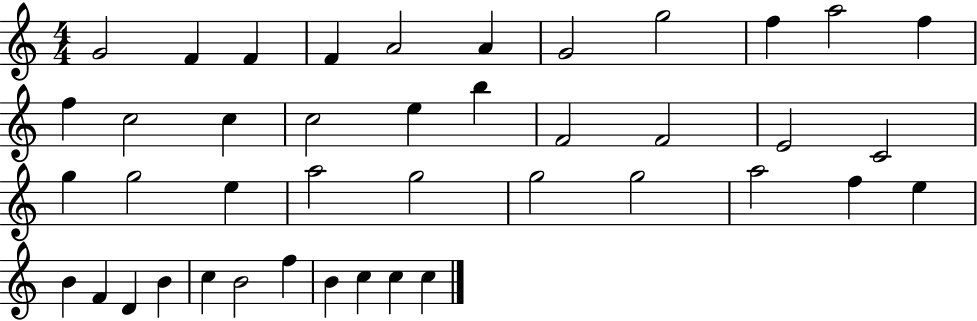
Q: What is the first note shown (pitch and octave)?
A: G4